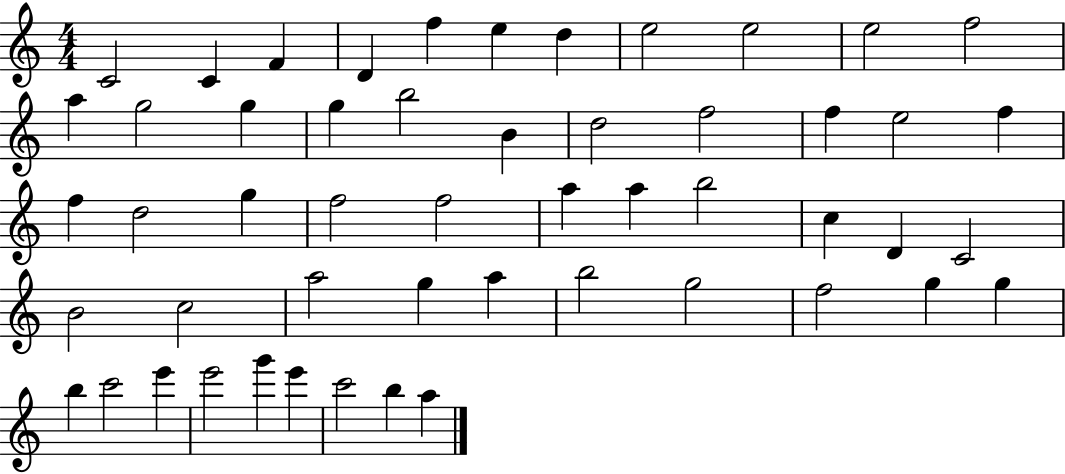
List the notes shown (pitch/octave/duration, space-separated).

C4/h C4/q F4/q D4/q F5/q E5/q D5/q E5/h E5/h E5/h F5/h A5/q G5/h G5/q G5/q B5/h B4/q D5/h F5/h F5/q E5/h F5/q F5/q D5/h G5/q F5/h F5/h A5/q A5/q B5/h C5/q D4/q C4/h B4/h C5/h A5/h G5/q A5/q B5/h G5/h F5/h G5/q G5/q B5/q C6/h E6/q E6/h G6/q E6/q C6/h B5/q A5/q